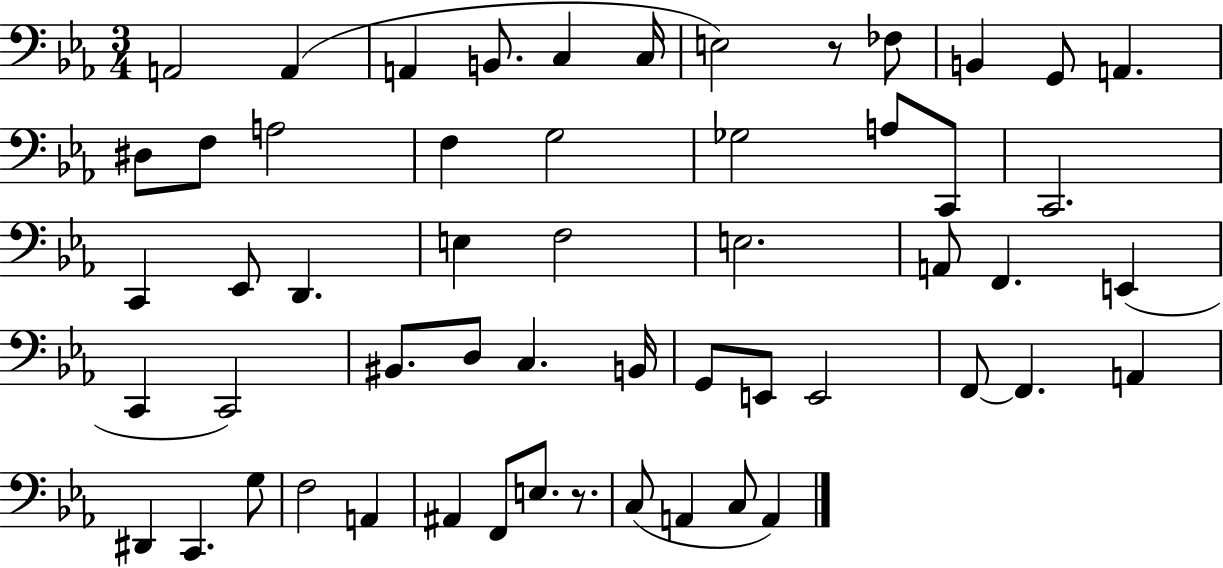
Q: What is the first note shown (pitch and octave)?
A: A2